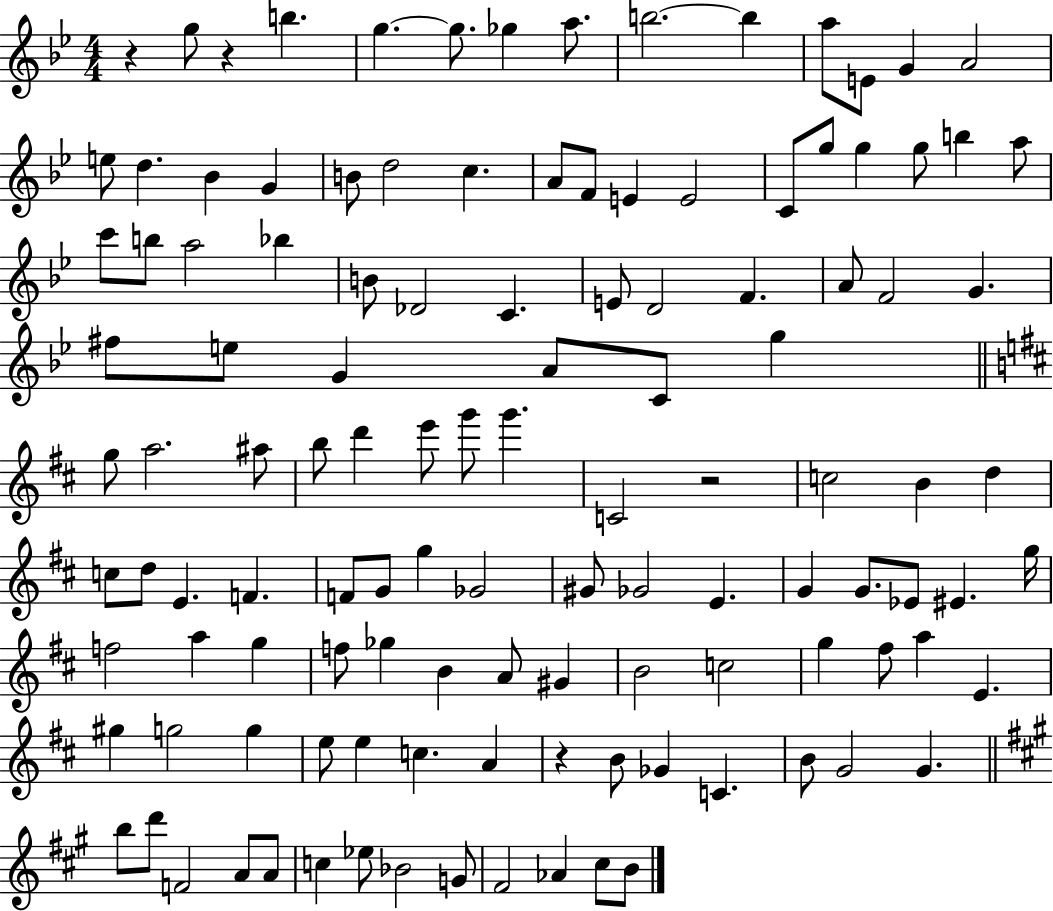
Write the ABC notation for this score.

X:1
T:
M:4/4
L:1/8
K:Bb
z2 g z2 =b3 | g3- g3/2 _g2 a3/2 | =b6- =b2 | a =E G2 A4 |
=e d3 B2 G2 | =B d4 c3 | A F =E2 =E4 | C g g2 g =b2 a |
c' =b a4 _b2 | =B _D4 C3 | =E D4 F3 | A F4 G3 |
^f =e G2 A C g2 ||
K:Bm
g a6 ^a | b d'2 e' g' g'3 | =C4 z4 | =c4 B2 d2 |
=c d E3 =F3 | =F G g2 _G4 | ^G _G4 E3 | G2 G3/2 _E ^E3 g/2 |
=f4 a2 g2 | =f _g2 B2 A ^G2 | B4 =c4 | g2 f a2 E3 |
^g2 =g4 =g2 | e e2 =c3 A2 | z2 B _G2 =C3 | B G4 G3 ||
K:A
b d' =F4 A A | =c2 _e _B4 =G | F4 _A2 c B |]